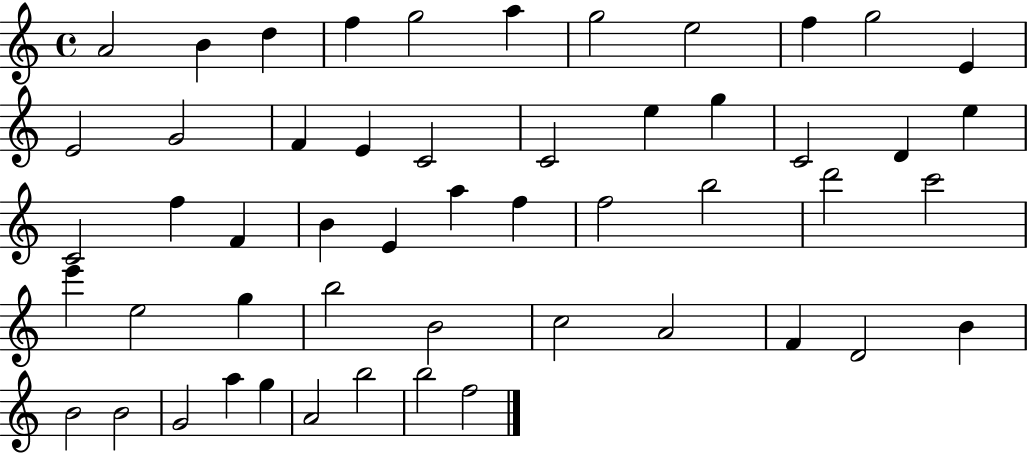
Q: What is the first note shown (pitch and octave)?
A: A4